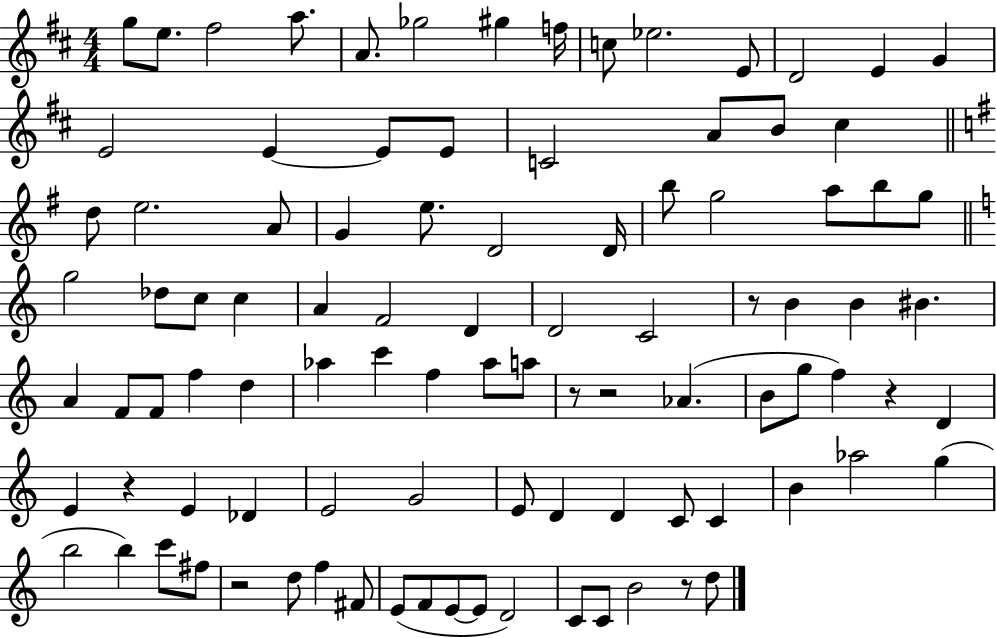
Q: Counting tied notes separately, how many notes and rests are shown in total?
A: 97